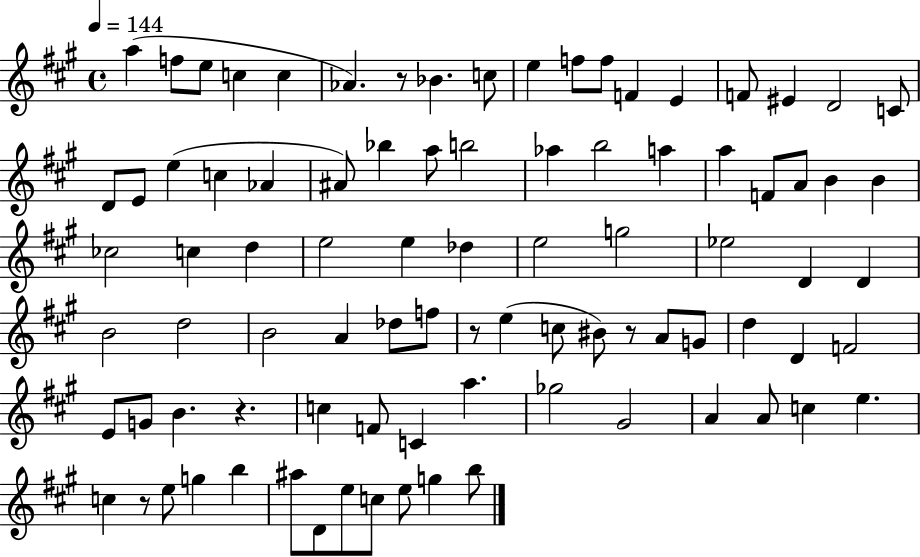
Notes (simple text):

A5/q F5/e E5/e C5/q C5/q Ab4/q. R/e Bb4/q. C5/e E5/q F5/e F5/e F4/q E4/q F4/e E#4/q D4/h C4/e D4/e E4/e E5/q C5/q Ab4/q A#4/e Bb5/q A5/e B5/h Ab5/q B5/h A5/q A5/q F4/e A4/e B4/q B4/q Cb5/h C5/q D5/q E5/h E5/q Db5/q E5/h G5/h Eb5/h D4/q D4/q B4/h D5/h B4/h A4/q Db5/e F5/e R/e E5/q C5/e B#4/e R/e A4/e G4/e D5/q D4/q F4/h E4/e G4/e B4/q. R/q. C5/q F4/e C4/q A5/q. Gb5/h G#4/h A4/q A4/e C5/q E5/q. C5/q R/e E5/e G5/q B5/q A#5/e D4/e E5/e C5/e E5/e G5/q B5/e